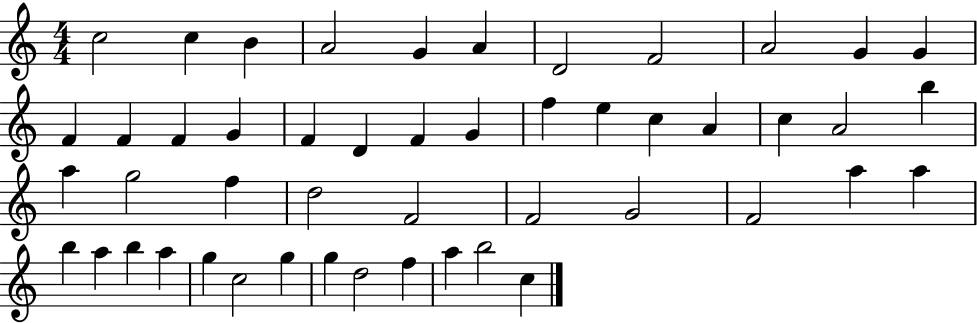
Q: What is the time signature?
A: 4/4